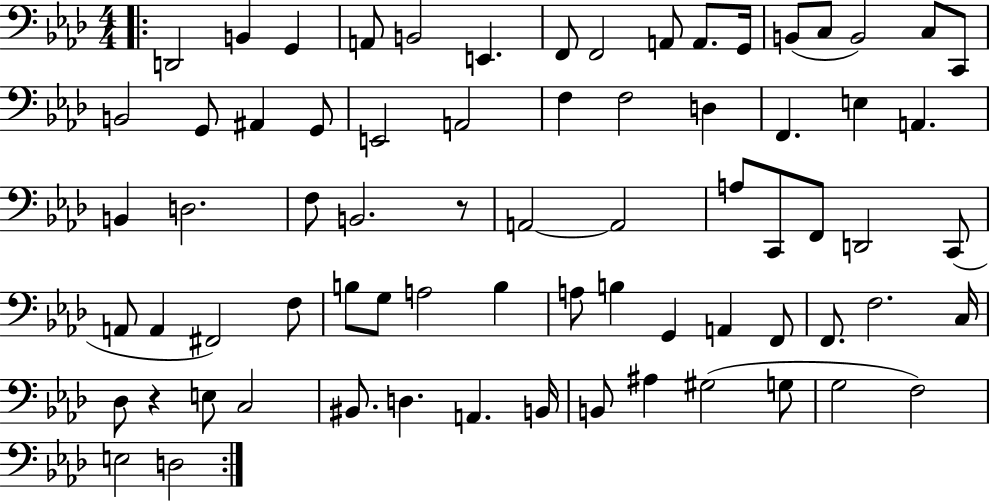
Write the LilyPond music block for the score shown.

{
  \clef bass
  \numericTimeSignature
  \time 4/4
  \key aes \major
  \repeat volta 2 { \bar ".|:" d,2 b,4 g,4 | a,8 b,2 e,4. | f,8 f,2 a,8 a,8. g,16 | b,8( c8 b,2) c8 c,8 | \break b,2 g,8 ais,4 g,8 | e,2 a,2 | f4 f2 d4 | f,4. e4 a,4. | \break b,4 d2. | f8 b,2. r8 | a,2~ a,2 | a8 c,8 f,8 d,2 c,8( | \break a,8 a,4 fis,2) f8 | b8 g8 a2 b4 | a8 b4 g,4 a,4 f,8 | f,8. f2. c16 | \break des8 r4 e8 c2 | bis,8. d4. a,4. b,16 | b,8 ais4 gis2( g8 | g2 f2) | \break e2 d2 | }
}